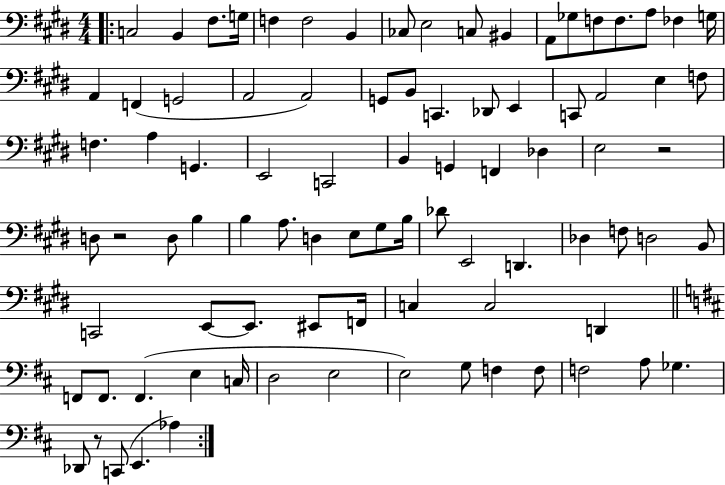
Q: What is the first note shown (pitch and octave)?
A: C3